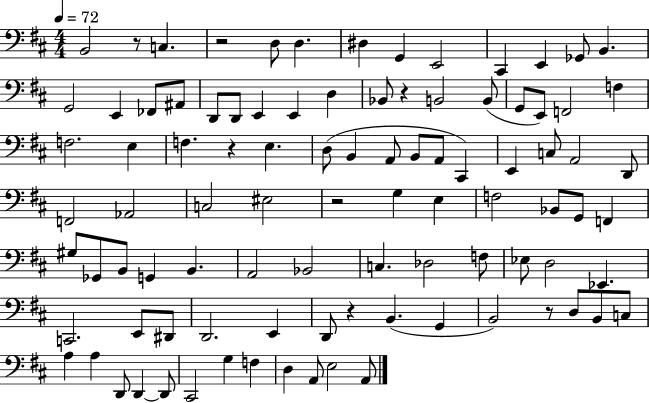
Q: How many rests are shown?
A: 7